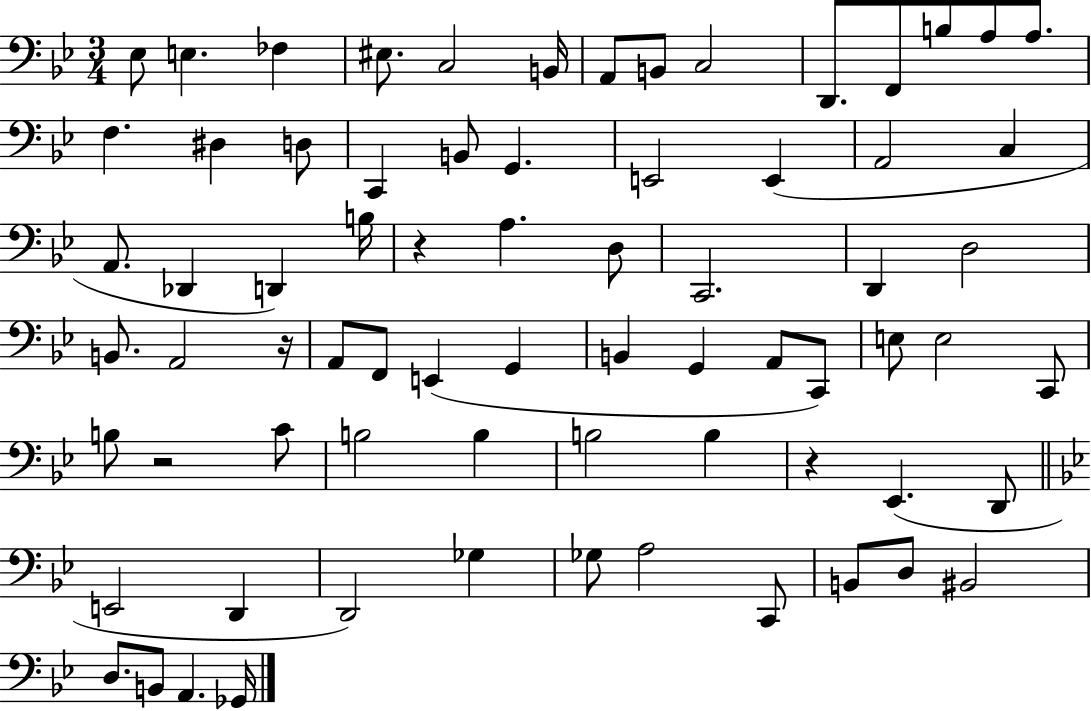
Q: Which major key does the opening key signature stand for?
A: Bb major